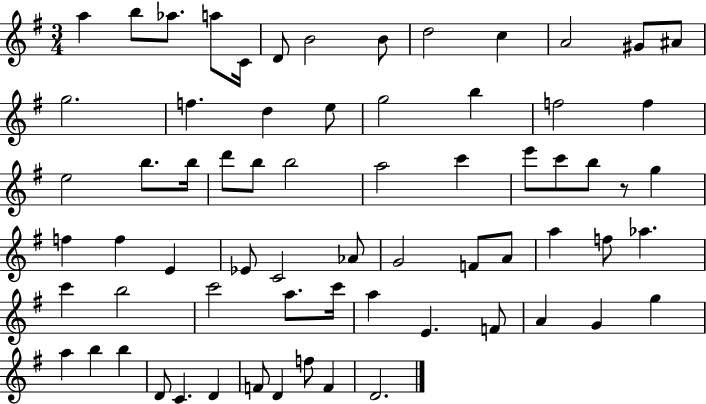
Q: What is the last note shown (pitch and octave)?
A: D4